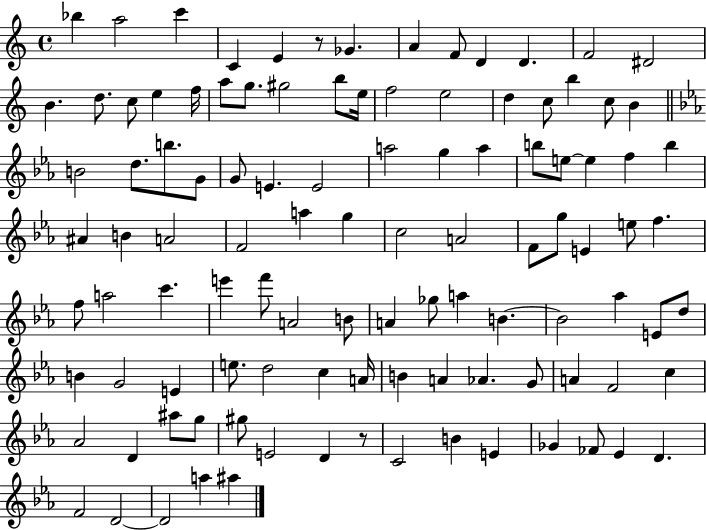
Bb5/q A5/h C6/q C4/q E4/q R/e Gb4/q. A4/q F4/e D4/q D4/q. F4/h D#4/h B4/q. D5/e. C5/e E5/q F5/s A5/e G5/e. G#5/h B5/e E5/s F5/h E5/h D5/q C5/e B5/q C5/e B4/q B4/h D5/e. B5/e. G4/e G4/e E4/q. E4/h A5/h G5/q A5/q B5/e E5/e E5/q F5/q B5/q A#4/q B4/q A4/h F4/h A5/q G5/q C5/h A4/h F4/e G5/e E4/q E5/e F5/q. F5/e A5/h C6/q. E6/q F6/e A4/h B4/e A4/q Gb5/e A5/q B4/q. B4/h Ab5/q E4/e D5/e B4/q G4/h E4/q E5/e. D5/h C5/q A4/s B4/q A4/q Ab4/q. G4/e A4/q F4/h C5/q Ab4/h D4/q A#5/e G5/e G#5/e E4/h D4/q R/e C4/h B4/q E4/q Gb4/q Fb4/e Eb4/q D4/q. F4/h D4/h D4/h A5/q A#5/q